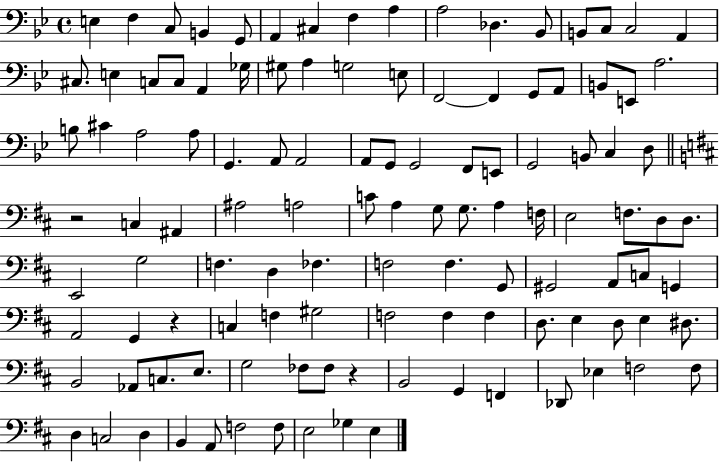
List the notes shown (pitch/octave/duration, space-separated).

E3/q F3/q C3/e B2/q G2/e A2/q C#3/q F3/q A3/q A3/h Db3/q. Bb2/e B2/e C3/e C3/h A2/q C#3/e. E3/q C3/e C3/e A2/q Gb3/s G#3/e A3/q G3/h E3/e F2/h F2/q G2/e A2/e B2/e E2/e A3/h. B3/e C#4/q A3/h A3/e G2/q. A2/e A2/h A2/e G2/e G2/h F2/e E2/e G2/h B2/e C3/q D3/e R/h C3/q A#2/q A#3/h A3/h C4/e A3/q G3/e G3/e. A3/q F3/s E3/h F3/e. D3/e D3/e. E2/h G3/h F3/q. D3/q Fb3/q. F3/h F3/q. G2/e G#2/h A2/e C3/e G2/q A2/h G2/q R/q C3/q F3/q G#3/h F3/h F3/q F3/q D3/e. E3/q D3/e E3/q D#3/e. B2/h Ab2/e C3/e. E3/e. G3/h Fb3/e Fb3/e R/q B2/h G2/q F2/q Db2/e Eb3/q F3/h F3/e D3/q C3/h D3/q B2/q A2/e F3/h F3/e E3/h Gb3/q E3/q